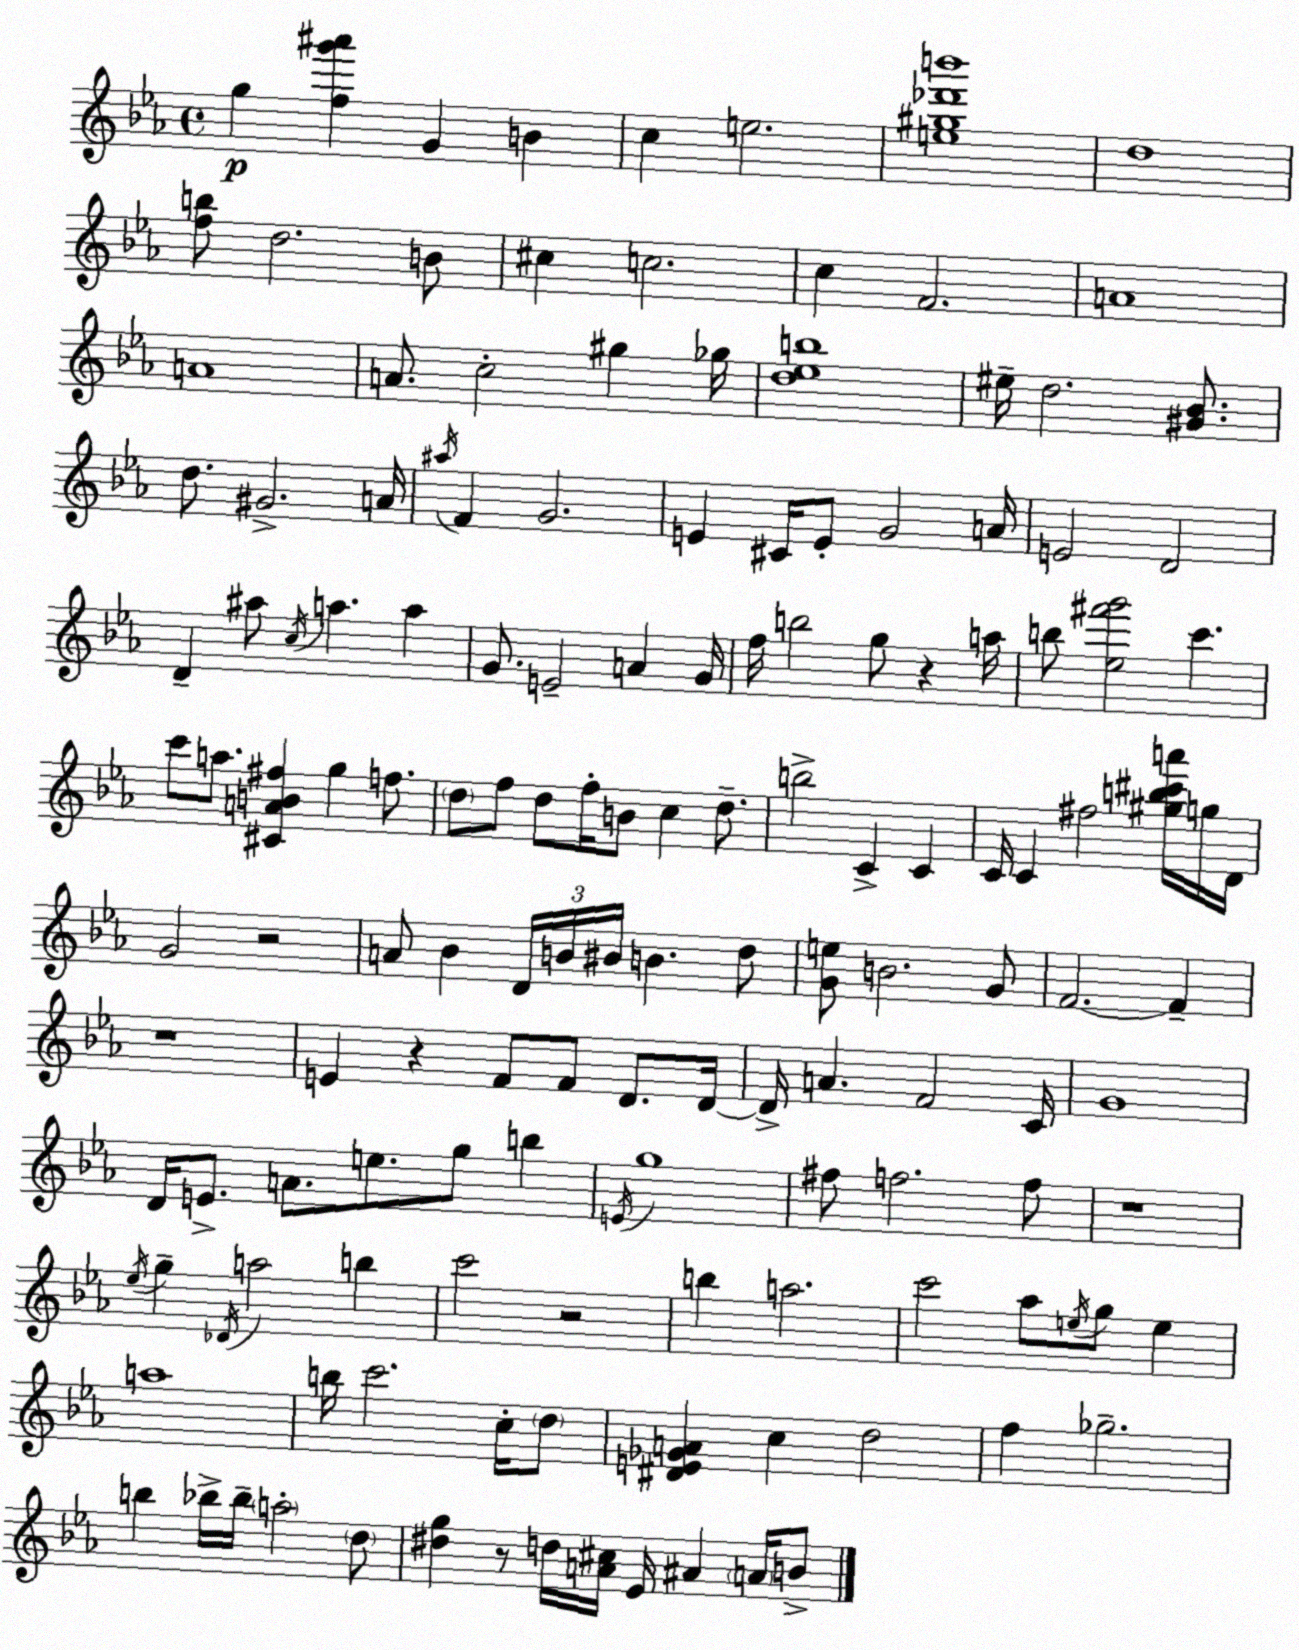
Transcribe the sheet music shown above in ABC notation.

X:1
T:
M:C
L:1/8
K:Cm
!p!g2 [fg'^a']2 G2 =B2 | c2 =e6 | [=e^g_d'=b']8 | d8 |
[f=b] d6 =B | ^c2 =c6 | c2 F6 | =A8 |
=A8 | =A3/2 .c4 ^g2 _g/2 | [de=b]8 | !tenuto!^e/2 d6 [^GB]3/2 |
d3/2 !accent!^G6 =A/2 | {/^a/2} F2 G6 | =E2 ^C/2 .=E G4 =A/2 | =E4 D4 |
!tenuto!D2 ^a {/c/2} =a3 =a2 | G3/2 !tenuto!=E4 =A2 G/2 | f/2 =b4 g z2 =a/2 | =b [e^f'g']4 c'3 |
c' =a3/2 [^C=A=B^f]2 g2 =f3/2 | d f d .f/2 =B c2 !tenuto!d3/2 | !accent!=b4 !accent!C2 C2 | C/2 C2 ^f4 [^g=b^c'=a']/2 =g/2 D/2 |
G4 z4 | =A B2 (3D/2 =B/2 ^B/2 =B3 d | [G=e] =B6 G | F6- !tenuto!F2 |
z8 | =E2 z2 F F D3/2 D/2- | !accent!D/2 =A3 F4 C/2 | G8 |
D/2 !accent!=E3/2 =A3/2 =e3/2 g =b2 | {/=E/2} g8 | ^f =f6 =f | z8 |
{/e/2} !tenuto!g2 {/_D/2} =a4 =b2 | c'4 z4 | =b2 =a6 | c'4 a {/=e/2} g =e2 |
=a8 | =b/2 c'6 .c/2 d | [^D=E_G=A]2 c2 =d4 | f2 !tenuto!_g6 |
=b2 !accent!_b/2 !tenuto!_b/2 .=a4 d | [^dg]2 z =d/2 [=A^c]/2 E/2 ^A2 =A/2 !accent!=B |]